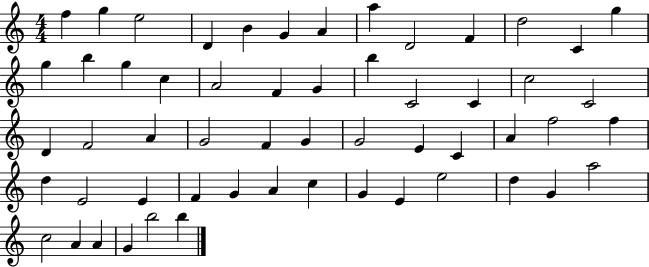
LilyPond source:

{
  \clef treble
  \numericTimeSignature
  \time 4/4
  \key c \major
  f''4 g''4 e''2 | d'4 b'4 g'4 a'4 | a''4 d'2 f'4 | d''2 c'4 g''4 | \break g''4 b''4 g''4 c''4 | a'2 f'4 g'4 | b''4 c'2 c'4 | c''2 c'2 | \break d'4 f'2 a'4 | g'2 f'4 g'4 | g'2 e'4 c'4 | a'4 f''2 f''4 | \break d''4 e'2 e'4 | f'4 g'4 a'4 c''4 | g'4 e'4 e''2 | d''4 g'4 a''2 | \break c''2 a'4 a'4 | g'4 b''2 b''4 | \bar "|."
}